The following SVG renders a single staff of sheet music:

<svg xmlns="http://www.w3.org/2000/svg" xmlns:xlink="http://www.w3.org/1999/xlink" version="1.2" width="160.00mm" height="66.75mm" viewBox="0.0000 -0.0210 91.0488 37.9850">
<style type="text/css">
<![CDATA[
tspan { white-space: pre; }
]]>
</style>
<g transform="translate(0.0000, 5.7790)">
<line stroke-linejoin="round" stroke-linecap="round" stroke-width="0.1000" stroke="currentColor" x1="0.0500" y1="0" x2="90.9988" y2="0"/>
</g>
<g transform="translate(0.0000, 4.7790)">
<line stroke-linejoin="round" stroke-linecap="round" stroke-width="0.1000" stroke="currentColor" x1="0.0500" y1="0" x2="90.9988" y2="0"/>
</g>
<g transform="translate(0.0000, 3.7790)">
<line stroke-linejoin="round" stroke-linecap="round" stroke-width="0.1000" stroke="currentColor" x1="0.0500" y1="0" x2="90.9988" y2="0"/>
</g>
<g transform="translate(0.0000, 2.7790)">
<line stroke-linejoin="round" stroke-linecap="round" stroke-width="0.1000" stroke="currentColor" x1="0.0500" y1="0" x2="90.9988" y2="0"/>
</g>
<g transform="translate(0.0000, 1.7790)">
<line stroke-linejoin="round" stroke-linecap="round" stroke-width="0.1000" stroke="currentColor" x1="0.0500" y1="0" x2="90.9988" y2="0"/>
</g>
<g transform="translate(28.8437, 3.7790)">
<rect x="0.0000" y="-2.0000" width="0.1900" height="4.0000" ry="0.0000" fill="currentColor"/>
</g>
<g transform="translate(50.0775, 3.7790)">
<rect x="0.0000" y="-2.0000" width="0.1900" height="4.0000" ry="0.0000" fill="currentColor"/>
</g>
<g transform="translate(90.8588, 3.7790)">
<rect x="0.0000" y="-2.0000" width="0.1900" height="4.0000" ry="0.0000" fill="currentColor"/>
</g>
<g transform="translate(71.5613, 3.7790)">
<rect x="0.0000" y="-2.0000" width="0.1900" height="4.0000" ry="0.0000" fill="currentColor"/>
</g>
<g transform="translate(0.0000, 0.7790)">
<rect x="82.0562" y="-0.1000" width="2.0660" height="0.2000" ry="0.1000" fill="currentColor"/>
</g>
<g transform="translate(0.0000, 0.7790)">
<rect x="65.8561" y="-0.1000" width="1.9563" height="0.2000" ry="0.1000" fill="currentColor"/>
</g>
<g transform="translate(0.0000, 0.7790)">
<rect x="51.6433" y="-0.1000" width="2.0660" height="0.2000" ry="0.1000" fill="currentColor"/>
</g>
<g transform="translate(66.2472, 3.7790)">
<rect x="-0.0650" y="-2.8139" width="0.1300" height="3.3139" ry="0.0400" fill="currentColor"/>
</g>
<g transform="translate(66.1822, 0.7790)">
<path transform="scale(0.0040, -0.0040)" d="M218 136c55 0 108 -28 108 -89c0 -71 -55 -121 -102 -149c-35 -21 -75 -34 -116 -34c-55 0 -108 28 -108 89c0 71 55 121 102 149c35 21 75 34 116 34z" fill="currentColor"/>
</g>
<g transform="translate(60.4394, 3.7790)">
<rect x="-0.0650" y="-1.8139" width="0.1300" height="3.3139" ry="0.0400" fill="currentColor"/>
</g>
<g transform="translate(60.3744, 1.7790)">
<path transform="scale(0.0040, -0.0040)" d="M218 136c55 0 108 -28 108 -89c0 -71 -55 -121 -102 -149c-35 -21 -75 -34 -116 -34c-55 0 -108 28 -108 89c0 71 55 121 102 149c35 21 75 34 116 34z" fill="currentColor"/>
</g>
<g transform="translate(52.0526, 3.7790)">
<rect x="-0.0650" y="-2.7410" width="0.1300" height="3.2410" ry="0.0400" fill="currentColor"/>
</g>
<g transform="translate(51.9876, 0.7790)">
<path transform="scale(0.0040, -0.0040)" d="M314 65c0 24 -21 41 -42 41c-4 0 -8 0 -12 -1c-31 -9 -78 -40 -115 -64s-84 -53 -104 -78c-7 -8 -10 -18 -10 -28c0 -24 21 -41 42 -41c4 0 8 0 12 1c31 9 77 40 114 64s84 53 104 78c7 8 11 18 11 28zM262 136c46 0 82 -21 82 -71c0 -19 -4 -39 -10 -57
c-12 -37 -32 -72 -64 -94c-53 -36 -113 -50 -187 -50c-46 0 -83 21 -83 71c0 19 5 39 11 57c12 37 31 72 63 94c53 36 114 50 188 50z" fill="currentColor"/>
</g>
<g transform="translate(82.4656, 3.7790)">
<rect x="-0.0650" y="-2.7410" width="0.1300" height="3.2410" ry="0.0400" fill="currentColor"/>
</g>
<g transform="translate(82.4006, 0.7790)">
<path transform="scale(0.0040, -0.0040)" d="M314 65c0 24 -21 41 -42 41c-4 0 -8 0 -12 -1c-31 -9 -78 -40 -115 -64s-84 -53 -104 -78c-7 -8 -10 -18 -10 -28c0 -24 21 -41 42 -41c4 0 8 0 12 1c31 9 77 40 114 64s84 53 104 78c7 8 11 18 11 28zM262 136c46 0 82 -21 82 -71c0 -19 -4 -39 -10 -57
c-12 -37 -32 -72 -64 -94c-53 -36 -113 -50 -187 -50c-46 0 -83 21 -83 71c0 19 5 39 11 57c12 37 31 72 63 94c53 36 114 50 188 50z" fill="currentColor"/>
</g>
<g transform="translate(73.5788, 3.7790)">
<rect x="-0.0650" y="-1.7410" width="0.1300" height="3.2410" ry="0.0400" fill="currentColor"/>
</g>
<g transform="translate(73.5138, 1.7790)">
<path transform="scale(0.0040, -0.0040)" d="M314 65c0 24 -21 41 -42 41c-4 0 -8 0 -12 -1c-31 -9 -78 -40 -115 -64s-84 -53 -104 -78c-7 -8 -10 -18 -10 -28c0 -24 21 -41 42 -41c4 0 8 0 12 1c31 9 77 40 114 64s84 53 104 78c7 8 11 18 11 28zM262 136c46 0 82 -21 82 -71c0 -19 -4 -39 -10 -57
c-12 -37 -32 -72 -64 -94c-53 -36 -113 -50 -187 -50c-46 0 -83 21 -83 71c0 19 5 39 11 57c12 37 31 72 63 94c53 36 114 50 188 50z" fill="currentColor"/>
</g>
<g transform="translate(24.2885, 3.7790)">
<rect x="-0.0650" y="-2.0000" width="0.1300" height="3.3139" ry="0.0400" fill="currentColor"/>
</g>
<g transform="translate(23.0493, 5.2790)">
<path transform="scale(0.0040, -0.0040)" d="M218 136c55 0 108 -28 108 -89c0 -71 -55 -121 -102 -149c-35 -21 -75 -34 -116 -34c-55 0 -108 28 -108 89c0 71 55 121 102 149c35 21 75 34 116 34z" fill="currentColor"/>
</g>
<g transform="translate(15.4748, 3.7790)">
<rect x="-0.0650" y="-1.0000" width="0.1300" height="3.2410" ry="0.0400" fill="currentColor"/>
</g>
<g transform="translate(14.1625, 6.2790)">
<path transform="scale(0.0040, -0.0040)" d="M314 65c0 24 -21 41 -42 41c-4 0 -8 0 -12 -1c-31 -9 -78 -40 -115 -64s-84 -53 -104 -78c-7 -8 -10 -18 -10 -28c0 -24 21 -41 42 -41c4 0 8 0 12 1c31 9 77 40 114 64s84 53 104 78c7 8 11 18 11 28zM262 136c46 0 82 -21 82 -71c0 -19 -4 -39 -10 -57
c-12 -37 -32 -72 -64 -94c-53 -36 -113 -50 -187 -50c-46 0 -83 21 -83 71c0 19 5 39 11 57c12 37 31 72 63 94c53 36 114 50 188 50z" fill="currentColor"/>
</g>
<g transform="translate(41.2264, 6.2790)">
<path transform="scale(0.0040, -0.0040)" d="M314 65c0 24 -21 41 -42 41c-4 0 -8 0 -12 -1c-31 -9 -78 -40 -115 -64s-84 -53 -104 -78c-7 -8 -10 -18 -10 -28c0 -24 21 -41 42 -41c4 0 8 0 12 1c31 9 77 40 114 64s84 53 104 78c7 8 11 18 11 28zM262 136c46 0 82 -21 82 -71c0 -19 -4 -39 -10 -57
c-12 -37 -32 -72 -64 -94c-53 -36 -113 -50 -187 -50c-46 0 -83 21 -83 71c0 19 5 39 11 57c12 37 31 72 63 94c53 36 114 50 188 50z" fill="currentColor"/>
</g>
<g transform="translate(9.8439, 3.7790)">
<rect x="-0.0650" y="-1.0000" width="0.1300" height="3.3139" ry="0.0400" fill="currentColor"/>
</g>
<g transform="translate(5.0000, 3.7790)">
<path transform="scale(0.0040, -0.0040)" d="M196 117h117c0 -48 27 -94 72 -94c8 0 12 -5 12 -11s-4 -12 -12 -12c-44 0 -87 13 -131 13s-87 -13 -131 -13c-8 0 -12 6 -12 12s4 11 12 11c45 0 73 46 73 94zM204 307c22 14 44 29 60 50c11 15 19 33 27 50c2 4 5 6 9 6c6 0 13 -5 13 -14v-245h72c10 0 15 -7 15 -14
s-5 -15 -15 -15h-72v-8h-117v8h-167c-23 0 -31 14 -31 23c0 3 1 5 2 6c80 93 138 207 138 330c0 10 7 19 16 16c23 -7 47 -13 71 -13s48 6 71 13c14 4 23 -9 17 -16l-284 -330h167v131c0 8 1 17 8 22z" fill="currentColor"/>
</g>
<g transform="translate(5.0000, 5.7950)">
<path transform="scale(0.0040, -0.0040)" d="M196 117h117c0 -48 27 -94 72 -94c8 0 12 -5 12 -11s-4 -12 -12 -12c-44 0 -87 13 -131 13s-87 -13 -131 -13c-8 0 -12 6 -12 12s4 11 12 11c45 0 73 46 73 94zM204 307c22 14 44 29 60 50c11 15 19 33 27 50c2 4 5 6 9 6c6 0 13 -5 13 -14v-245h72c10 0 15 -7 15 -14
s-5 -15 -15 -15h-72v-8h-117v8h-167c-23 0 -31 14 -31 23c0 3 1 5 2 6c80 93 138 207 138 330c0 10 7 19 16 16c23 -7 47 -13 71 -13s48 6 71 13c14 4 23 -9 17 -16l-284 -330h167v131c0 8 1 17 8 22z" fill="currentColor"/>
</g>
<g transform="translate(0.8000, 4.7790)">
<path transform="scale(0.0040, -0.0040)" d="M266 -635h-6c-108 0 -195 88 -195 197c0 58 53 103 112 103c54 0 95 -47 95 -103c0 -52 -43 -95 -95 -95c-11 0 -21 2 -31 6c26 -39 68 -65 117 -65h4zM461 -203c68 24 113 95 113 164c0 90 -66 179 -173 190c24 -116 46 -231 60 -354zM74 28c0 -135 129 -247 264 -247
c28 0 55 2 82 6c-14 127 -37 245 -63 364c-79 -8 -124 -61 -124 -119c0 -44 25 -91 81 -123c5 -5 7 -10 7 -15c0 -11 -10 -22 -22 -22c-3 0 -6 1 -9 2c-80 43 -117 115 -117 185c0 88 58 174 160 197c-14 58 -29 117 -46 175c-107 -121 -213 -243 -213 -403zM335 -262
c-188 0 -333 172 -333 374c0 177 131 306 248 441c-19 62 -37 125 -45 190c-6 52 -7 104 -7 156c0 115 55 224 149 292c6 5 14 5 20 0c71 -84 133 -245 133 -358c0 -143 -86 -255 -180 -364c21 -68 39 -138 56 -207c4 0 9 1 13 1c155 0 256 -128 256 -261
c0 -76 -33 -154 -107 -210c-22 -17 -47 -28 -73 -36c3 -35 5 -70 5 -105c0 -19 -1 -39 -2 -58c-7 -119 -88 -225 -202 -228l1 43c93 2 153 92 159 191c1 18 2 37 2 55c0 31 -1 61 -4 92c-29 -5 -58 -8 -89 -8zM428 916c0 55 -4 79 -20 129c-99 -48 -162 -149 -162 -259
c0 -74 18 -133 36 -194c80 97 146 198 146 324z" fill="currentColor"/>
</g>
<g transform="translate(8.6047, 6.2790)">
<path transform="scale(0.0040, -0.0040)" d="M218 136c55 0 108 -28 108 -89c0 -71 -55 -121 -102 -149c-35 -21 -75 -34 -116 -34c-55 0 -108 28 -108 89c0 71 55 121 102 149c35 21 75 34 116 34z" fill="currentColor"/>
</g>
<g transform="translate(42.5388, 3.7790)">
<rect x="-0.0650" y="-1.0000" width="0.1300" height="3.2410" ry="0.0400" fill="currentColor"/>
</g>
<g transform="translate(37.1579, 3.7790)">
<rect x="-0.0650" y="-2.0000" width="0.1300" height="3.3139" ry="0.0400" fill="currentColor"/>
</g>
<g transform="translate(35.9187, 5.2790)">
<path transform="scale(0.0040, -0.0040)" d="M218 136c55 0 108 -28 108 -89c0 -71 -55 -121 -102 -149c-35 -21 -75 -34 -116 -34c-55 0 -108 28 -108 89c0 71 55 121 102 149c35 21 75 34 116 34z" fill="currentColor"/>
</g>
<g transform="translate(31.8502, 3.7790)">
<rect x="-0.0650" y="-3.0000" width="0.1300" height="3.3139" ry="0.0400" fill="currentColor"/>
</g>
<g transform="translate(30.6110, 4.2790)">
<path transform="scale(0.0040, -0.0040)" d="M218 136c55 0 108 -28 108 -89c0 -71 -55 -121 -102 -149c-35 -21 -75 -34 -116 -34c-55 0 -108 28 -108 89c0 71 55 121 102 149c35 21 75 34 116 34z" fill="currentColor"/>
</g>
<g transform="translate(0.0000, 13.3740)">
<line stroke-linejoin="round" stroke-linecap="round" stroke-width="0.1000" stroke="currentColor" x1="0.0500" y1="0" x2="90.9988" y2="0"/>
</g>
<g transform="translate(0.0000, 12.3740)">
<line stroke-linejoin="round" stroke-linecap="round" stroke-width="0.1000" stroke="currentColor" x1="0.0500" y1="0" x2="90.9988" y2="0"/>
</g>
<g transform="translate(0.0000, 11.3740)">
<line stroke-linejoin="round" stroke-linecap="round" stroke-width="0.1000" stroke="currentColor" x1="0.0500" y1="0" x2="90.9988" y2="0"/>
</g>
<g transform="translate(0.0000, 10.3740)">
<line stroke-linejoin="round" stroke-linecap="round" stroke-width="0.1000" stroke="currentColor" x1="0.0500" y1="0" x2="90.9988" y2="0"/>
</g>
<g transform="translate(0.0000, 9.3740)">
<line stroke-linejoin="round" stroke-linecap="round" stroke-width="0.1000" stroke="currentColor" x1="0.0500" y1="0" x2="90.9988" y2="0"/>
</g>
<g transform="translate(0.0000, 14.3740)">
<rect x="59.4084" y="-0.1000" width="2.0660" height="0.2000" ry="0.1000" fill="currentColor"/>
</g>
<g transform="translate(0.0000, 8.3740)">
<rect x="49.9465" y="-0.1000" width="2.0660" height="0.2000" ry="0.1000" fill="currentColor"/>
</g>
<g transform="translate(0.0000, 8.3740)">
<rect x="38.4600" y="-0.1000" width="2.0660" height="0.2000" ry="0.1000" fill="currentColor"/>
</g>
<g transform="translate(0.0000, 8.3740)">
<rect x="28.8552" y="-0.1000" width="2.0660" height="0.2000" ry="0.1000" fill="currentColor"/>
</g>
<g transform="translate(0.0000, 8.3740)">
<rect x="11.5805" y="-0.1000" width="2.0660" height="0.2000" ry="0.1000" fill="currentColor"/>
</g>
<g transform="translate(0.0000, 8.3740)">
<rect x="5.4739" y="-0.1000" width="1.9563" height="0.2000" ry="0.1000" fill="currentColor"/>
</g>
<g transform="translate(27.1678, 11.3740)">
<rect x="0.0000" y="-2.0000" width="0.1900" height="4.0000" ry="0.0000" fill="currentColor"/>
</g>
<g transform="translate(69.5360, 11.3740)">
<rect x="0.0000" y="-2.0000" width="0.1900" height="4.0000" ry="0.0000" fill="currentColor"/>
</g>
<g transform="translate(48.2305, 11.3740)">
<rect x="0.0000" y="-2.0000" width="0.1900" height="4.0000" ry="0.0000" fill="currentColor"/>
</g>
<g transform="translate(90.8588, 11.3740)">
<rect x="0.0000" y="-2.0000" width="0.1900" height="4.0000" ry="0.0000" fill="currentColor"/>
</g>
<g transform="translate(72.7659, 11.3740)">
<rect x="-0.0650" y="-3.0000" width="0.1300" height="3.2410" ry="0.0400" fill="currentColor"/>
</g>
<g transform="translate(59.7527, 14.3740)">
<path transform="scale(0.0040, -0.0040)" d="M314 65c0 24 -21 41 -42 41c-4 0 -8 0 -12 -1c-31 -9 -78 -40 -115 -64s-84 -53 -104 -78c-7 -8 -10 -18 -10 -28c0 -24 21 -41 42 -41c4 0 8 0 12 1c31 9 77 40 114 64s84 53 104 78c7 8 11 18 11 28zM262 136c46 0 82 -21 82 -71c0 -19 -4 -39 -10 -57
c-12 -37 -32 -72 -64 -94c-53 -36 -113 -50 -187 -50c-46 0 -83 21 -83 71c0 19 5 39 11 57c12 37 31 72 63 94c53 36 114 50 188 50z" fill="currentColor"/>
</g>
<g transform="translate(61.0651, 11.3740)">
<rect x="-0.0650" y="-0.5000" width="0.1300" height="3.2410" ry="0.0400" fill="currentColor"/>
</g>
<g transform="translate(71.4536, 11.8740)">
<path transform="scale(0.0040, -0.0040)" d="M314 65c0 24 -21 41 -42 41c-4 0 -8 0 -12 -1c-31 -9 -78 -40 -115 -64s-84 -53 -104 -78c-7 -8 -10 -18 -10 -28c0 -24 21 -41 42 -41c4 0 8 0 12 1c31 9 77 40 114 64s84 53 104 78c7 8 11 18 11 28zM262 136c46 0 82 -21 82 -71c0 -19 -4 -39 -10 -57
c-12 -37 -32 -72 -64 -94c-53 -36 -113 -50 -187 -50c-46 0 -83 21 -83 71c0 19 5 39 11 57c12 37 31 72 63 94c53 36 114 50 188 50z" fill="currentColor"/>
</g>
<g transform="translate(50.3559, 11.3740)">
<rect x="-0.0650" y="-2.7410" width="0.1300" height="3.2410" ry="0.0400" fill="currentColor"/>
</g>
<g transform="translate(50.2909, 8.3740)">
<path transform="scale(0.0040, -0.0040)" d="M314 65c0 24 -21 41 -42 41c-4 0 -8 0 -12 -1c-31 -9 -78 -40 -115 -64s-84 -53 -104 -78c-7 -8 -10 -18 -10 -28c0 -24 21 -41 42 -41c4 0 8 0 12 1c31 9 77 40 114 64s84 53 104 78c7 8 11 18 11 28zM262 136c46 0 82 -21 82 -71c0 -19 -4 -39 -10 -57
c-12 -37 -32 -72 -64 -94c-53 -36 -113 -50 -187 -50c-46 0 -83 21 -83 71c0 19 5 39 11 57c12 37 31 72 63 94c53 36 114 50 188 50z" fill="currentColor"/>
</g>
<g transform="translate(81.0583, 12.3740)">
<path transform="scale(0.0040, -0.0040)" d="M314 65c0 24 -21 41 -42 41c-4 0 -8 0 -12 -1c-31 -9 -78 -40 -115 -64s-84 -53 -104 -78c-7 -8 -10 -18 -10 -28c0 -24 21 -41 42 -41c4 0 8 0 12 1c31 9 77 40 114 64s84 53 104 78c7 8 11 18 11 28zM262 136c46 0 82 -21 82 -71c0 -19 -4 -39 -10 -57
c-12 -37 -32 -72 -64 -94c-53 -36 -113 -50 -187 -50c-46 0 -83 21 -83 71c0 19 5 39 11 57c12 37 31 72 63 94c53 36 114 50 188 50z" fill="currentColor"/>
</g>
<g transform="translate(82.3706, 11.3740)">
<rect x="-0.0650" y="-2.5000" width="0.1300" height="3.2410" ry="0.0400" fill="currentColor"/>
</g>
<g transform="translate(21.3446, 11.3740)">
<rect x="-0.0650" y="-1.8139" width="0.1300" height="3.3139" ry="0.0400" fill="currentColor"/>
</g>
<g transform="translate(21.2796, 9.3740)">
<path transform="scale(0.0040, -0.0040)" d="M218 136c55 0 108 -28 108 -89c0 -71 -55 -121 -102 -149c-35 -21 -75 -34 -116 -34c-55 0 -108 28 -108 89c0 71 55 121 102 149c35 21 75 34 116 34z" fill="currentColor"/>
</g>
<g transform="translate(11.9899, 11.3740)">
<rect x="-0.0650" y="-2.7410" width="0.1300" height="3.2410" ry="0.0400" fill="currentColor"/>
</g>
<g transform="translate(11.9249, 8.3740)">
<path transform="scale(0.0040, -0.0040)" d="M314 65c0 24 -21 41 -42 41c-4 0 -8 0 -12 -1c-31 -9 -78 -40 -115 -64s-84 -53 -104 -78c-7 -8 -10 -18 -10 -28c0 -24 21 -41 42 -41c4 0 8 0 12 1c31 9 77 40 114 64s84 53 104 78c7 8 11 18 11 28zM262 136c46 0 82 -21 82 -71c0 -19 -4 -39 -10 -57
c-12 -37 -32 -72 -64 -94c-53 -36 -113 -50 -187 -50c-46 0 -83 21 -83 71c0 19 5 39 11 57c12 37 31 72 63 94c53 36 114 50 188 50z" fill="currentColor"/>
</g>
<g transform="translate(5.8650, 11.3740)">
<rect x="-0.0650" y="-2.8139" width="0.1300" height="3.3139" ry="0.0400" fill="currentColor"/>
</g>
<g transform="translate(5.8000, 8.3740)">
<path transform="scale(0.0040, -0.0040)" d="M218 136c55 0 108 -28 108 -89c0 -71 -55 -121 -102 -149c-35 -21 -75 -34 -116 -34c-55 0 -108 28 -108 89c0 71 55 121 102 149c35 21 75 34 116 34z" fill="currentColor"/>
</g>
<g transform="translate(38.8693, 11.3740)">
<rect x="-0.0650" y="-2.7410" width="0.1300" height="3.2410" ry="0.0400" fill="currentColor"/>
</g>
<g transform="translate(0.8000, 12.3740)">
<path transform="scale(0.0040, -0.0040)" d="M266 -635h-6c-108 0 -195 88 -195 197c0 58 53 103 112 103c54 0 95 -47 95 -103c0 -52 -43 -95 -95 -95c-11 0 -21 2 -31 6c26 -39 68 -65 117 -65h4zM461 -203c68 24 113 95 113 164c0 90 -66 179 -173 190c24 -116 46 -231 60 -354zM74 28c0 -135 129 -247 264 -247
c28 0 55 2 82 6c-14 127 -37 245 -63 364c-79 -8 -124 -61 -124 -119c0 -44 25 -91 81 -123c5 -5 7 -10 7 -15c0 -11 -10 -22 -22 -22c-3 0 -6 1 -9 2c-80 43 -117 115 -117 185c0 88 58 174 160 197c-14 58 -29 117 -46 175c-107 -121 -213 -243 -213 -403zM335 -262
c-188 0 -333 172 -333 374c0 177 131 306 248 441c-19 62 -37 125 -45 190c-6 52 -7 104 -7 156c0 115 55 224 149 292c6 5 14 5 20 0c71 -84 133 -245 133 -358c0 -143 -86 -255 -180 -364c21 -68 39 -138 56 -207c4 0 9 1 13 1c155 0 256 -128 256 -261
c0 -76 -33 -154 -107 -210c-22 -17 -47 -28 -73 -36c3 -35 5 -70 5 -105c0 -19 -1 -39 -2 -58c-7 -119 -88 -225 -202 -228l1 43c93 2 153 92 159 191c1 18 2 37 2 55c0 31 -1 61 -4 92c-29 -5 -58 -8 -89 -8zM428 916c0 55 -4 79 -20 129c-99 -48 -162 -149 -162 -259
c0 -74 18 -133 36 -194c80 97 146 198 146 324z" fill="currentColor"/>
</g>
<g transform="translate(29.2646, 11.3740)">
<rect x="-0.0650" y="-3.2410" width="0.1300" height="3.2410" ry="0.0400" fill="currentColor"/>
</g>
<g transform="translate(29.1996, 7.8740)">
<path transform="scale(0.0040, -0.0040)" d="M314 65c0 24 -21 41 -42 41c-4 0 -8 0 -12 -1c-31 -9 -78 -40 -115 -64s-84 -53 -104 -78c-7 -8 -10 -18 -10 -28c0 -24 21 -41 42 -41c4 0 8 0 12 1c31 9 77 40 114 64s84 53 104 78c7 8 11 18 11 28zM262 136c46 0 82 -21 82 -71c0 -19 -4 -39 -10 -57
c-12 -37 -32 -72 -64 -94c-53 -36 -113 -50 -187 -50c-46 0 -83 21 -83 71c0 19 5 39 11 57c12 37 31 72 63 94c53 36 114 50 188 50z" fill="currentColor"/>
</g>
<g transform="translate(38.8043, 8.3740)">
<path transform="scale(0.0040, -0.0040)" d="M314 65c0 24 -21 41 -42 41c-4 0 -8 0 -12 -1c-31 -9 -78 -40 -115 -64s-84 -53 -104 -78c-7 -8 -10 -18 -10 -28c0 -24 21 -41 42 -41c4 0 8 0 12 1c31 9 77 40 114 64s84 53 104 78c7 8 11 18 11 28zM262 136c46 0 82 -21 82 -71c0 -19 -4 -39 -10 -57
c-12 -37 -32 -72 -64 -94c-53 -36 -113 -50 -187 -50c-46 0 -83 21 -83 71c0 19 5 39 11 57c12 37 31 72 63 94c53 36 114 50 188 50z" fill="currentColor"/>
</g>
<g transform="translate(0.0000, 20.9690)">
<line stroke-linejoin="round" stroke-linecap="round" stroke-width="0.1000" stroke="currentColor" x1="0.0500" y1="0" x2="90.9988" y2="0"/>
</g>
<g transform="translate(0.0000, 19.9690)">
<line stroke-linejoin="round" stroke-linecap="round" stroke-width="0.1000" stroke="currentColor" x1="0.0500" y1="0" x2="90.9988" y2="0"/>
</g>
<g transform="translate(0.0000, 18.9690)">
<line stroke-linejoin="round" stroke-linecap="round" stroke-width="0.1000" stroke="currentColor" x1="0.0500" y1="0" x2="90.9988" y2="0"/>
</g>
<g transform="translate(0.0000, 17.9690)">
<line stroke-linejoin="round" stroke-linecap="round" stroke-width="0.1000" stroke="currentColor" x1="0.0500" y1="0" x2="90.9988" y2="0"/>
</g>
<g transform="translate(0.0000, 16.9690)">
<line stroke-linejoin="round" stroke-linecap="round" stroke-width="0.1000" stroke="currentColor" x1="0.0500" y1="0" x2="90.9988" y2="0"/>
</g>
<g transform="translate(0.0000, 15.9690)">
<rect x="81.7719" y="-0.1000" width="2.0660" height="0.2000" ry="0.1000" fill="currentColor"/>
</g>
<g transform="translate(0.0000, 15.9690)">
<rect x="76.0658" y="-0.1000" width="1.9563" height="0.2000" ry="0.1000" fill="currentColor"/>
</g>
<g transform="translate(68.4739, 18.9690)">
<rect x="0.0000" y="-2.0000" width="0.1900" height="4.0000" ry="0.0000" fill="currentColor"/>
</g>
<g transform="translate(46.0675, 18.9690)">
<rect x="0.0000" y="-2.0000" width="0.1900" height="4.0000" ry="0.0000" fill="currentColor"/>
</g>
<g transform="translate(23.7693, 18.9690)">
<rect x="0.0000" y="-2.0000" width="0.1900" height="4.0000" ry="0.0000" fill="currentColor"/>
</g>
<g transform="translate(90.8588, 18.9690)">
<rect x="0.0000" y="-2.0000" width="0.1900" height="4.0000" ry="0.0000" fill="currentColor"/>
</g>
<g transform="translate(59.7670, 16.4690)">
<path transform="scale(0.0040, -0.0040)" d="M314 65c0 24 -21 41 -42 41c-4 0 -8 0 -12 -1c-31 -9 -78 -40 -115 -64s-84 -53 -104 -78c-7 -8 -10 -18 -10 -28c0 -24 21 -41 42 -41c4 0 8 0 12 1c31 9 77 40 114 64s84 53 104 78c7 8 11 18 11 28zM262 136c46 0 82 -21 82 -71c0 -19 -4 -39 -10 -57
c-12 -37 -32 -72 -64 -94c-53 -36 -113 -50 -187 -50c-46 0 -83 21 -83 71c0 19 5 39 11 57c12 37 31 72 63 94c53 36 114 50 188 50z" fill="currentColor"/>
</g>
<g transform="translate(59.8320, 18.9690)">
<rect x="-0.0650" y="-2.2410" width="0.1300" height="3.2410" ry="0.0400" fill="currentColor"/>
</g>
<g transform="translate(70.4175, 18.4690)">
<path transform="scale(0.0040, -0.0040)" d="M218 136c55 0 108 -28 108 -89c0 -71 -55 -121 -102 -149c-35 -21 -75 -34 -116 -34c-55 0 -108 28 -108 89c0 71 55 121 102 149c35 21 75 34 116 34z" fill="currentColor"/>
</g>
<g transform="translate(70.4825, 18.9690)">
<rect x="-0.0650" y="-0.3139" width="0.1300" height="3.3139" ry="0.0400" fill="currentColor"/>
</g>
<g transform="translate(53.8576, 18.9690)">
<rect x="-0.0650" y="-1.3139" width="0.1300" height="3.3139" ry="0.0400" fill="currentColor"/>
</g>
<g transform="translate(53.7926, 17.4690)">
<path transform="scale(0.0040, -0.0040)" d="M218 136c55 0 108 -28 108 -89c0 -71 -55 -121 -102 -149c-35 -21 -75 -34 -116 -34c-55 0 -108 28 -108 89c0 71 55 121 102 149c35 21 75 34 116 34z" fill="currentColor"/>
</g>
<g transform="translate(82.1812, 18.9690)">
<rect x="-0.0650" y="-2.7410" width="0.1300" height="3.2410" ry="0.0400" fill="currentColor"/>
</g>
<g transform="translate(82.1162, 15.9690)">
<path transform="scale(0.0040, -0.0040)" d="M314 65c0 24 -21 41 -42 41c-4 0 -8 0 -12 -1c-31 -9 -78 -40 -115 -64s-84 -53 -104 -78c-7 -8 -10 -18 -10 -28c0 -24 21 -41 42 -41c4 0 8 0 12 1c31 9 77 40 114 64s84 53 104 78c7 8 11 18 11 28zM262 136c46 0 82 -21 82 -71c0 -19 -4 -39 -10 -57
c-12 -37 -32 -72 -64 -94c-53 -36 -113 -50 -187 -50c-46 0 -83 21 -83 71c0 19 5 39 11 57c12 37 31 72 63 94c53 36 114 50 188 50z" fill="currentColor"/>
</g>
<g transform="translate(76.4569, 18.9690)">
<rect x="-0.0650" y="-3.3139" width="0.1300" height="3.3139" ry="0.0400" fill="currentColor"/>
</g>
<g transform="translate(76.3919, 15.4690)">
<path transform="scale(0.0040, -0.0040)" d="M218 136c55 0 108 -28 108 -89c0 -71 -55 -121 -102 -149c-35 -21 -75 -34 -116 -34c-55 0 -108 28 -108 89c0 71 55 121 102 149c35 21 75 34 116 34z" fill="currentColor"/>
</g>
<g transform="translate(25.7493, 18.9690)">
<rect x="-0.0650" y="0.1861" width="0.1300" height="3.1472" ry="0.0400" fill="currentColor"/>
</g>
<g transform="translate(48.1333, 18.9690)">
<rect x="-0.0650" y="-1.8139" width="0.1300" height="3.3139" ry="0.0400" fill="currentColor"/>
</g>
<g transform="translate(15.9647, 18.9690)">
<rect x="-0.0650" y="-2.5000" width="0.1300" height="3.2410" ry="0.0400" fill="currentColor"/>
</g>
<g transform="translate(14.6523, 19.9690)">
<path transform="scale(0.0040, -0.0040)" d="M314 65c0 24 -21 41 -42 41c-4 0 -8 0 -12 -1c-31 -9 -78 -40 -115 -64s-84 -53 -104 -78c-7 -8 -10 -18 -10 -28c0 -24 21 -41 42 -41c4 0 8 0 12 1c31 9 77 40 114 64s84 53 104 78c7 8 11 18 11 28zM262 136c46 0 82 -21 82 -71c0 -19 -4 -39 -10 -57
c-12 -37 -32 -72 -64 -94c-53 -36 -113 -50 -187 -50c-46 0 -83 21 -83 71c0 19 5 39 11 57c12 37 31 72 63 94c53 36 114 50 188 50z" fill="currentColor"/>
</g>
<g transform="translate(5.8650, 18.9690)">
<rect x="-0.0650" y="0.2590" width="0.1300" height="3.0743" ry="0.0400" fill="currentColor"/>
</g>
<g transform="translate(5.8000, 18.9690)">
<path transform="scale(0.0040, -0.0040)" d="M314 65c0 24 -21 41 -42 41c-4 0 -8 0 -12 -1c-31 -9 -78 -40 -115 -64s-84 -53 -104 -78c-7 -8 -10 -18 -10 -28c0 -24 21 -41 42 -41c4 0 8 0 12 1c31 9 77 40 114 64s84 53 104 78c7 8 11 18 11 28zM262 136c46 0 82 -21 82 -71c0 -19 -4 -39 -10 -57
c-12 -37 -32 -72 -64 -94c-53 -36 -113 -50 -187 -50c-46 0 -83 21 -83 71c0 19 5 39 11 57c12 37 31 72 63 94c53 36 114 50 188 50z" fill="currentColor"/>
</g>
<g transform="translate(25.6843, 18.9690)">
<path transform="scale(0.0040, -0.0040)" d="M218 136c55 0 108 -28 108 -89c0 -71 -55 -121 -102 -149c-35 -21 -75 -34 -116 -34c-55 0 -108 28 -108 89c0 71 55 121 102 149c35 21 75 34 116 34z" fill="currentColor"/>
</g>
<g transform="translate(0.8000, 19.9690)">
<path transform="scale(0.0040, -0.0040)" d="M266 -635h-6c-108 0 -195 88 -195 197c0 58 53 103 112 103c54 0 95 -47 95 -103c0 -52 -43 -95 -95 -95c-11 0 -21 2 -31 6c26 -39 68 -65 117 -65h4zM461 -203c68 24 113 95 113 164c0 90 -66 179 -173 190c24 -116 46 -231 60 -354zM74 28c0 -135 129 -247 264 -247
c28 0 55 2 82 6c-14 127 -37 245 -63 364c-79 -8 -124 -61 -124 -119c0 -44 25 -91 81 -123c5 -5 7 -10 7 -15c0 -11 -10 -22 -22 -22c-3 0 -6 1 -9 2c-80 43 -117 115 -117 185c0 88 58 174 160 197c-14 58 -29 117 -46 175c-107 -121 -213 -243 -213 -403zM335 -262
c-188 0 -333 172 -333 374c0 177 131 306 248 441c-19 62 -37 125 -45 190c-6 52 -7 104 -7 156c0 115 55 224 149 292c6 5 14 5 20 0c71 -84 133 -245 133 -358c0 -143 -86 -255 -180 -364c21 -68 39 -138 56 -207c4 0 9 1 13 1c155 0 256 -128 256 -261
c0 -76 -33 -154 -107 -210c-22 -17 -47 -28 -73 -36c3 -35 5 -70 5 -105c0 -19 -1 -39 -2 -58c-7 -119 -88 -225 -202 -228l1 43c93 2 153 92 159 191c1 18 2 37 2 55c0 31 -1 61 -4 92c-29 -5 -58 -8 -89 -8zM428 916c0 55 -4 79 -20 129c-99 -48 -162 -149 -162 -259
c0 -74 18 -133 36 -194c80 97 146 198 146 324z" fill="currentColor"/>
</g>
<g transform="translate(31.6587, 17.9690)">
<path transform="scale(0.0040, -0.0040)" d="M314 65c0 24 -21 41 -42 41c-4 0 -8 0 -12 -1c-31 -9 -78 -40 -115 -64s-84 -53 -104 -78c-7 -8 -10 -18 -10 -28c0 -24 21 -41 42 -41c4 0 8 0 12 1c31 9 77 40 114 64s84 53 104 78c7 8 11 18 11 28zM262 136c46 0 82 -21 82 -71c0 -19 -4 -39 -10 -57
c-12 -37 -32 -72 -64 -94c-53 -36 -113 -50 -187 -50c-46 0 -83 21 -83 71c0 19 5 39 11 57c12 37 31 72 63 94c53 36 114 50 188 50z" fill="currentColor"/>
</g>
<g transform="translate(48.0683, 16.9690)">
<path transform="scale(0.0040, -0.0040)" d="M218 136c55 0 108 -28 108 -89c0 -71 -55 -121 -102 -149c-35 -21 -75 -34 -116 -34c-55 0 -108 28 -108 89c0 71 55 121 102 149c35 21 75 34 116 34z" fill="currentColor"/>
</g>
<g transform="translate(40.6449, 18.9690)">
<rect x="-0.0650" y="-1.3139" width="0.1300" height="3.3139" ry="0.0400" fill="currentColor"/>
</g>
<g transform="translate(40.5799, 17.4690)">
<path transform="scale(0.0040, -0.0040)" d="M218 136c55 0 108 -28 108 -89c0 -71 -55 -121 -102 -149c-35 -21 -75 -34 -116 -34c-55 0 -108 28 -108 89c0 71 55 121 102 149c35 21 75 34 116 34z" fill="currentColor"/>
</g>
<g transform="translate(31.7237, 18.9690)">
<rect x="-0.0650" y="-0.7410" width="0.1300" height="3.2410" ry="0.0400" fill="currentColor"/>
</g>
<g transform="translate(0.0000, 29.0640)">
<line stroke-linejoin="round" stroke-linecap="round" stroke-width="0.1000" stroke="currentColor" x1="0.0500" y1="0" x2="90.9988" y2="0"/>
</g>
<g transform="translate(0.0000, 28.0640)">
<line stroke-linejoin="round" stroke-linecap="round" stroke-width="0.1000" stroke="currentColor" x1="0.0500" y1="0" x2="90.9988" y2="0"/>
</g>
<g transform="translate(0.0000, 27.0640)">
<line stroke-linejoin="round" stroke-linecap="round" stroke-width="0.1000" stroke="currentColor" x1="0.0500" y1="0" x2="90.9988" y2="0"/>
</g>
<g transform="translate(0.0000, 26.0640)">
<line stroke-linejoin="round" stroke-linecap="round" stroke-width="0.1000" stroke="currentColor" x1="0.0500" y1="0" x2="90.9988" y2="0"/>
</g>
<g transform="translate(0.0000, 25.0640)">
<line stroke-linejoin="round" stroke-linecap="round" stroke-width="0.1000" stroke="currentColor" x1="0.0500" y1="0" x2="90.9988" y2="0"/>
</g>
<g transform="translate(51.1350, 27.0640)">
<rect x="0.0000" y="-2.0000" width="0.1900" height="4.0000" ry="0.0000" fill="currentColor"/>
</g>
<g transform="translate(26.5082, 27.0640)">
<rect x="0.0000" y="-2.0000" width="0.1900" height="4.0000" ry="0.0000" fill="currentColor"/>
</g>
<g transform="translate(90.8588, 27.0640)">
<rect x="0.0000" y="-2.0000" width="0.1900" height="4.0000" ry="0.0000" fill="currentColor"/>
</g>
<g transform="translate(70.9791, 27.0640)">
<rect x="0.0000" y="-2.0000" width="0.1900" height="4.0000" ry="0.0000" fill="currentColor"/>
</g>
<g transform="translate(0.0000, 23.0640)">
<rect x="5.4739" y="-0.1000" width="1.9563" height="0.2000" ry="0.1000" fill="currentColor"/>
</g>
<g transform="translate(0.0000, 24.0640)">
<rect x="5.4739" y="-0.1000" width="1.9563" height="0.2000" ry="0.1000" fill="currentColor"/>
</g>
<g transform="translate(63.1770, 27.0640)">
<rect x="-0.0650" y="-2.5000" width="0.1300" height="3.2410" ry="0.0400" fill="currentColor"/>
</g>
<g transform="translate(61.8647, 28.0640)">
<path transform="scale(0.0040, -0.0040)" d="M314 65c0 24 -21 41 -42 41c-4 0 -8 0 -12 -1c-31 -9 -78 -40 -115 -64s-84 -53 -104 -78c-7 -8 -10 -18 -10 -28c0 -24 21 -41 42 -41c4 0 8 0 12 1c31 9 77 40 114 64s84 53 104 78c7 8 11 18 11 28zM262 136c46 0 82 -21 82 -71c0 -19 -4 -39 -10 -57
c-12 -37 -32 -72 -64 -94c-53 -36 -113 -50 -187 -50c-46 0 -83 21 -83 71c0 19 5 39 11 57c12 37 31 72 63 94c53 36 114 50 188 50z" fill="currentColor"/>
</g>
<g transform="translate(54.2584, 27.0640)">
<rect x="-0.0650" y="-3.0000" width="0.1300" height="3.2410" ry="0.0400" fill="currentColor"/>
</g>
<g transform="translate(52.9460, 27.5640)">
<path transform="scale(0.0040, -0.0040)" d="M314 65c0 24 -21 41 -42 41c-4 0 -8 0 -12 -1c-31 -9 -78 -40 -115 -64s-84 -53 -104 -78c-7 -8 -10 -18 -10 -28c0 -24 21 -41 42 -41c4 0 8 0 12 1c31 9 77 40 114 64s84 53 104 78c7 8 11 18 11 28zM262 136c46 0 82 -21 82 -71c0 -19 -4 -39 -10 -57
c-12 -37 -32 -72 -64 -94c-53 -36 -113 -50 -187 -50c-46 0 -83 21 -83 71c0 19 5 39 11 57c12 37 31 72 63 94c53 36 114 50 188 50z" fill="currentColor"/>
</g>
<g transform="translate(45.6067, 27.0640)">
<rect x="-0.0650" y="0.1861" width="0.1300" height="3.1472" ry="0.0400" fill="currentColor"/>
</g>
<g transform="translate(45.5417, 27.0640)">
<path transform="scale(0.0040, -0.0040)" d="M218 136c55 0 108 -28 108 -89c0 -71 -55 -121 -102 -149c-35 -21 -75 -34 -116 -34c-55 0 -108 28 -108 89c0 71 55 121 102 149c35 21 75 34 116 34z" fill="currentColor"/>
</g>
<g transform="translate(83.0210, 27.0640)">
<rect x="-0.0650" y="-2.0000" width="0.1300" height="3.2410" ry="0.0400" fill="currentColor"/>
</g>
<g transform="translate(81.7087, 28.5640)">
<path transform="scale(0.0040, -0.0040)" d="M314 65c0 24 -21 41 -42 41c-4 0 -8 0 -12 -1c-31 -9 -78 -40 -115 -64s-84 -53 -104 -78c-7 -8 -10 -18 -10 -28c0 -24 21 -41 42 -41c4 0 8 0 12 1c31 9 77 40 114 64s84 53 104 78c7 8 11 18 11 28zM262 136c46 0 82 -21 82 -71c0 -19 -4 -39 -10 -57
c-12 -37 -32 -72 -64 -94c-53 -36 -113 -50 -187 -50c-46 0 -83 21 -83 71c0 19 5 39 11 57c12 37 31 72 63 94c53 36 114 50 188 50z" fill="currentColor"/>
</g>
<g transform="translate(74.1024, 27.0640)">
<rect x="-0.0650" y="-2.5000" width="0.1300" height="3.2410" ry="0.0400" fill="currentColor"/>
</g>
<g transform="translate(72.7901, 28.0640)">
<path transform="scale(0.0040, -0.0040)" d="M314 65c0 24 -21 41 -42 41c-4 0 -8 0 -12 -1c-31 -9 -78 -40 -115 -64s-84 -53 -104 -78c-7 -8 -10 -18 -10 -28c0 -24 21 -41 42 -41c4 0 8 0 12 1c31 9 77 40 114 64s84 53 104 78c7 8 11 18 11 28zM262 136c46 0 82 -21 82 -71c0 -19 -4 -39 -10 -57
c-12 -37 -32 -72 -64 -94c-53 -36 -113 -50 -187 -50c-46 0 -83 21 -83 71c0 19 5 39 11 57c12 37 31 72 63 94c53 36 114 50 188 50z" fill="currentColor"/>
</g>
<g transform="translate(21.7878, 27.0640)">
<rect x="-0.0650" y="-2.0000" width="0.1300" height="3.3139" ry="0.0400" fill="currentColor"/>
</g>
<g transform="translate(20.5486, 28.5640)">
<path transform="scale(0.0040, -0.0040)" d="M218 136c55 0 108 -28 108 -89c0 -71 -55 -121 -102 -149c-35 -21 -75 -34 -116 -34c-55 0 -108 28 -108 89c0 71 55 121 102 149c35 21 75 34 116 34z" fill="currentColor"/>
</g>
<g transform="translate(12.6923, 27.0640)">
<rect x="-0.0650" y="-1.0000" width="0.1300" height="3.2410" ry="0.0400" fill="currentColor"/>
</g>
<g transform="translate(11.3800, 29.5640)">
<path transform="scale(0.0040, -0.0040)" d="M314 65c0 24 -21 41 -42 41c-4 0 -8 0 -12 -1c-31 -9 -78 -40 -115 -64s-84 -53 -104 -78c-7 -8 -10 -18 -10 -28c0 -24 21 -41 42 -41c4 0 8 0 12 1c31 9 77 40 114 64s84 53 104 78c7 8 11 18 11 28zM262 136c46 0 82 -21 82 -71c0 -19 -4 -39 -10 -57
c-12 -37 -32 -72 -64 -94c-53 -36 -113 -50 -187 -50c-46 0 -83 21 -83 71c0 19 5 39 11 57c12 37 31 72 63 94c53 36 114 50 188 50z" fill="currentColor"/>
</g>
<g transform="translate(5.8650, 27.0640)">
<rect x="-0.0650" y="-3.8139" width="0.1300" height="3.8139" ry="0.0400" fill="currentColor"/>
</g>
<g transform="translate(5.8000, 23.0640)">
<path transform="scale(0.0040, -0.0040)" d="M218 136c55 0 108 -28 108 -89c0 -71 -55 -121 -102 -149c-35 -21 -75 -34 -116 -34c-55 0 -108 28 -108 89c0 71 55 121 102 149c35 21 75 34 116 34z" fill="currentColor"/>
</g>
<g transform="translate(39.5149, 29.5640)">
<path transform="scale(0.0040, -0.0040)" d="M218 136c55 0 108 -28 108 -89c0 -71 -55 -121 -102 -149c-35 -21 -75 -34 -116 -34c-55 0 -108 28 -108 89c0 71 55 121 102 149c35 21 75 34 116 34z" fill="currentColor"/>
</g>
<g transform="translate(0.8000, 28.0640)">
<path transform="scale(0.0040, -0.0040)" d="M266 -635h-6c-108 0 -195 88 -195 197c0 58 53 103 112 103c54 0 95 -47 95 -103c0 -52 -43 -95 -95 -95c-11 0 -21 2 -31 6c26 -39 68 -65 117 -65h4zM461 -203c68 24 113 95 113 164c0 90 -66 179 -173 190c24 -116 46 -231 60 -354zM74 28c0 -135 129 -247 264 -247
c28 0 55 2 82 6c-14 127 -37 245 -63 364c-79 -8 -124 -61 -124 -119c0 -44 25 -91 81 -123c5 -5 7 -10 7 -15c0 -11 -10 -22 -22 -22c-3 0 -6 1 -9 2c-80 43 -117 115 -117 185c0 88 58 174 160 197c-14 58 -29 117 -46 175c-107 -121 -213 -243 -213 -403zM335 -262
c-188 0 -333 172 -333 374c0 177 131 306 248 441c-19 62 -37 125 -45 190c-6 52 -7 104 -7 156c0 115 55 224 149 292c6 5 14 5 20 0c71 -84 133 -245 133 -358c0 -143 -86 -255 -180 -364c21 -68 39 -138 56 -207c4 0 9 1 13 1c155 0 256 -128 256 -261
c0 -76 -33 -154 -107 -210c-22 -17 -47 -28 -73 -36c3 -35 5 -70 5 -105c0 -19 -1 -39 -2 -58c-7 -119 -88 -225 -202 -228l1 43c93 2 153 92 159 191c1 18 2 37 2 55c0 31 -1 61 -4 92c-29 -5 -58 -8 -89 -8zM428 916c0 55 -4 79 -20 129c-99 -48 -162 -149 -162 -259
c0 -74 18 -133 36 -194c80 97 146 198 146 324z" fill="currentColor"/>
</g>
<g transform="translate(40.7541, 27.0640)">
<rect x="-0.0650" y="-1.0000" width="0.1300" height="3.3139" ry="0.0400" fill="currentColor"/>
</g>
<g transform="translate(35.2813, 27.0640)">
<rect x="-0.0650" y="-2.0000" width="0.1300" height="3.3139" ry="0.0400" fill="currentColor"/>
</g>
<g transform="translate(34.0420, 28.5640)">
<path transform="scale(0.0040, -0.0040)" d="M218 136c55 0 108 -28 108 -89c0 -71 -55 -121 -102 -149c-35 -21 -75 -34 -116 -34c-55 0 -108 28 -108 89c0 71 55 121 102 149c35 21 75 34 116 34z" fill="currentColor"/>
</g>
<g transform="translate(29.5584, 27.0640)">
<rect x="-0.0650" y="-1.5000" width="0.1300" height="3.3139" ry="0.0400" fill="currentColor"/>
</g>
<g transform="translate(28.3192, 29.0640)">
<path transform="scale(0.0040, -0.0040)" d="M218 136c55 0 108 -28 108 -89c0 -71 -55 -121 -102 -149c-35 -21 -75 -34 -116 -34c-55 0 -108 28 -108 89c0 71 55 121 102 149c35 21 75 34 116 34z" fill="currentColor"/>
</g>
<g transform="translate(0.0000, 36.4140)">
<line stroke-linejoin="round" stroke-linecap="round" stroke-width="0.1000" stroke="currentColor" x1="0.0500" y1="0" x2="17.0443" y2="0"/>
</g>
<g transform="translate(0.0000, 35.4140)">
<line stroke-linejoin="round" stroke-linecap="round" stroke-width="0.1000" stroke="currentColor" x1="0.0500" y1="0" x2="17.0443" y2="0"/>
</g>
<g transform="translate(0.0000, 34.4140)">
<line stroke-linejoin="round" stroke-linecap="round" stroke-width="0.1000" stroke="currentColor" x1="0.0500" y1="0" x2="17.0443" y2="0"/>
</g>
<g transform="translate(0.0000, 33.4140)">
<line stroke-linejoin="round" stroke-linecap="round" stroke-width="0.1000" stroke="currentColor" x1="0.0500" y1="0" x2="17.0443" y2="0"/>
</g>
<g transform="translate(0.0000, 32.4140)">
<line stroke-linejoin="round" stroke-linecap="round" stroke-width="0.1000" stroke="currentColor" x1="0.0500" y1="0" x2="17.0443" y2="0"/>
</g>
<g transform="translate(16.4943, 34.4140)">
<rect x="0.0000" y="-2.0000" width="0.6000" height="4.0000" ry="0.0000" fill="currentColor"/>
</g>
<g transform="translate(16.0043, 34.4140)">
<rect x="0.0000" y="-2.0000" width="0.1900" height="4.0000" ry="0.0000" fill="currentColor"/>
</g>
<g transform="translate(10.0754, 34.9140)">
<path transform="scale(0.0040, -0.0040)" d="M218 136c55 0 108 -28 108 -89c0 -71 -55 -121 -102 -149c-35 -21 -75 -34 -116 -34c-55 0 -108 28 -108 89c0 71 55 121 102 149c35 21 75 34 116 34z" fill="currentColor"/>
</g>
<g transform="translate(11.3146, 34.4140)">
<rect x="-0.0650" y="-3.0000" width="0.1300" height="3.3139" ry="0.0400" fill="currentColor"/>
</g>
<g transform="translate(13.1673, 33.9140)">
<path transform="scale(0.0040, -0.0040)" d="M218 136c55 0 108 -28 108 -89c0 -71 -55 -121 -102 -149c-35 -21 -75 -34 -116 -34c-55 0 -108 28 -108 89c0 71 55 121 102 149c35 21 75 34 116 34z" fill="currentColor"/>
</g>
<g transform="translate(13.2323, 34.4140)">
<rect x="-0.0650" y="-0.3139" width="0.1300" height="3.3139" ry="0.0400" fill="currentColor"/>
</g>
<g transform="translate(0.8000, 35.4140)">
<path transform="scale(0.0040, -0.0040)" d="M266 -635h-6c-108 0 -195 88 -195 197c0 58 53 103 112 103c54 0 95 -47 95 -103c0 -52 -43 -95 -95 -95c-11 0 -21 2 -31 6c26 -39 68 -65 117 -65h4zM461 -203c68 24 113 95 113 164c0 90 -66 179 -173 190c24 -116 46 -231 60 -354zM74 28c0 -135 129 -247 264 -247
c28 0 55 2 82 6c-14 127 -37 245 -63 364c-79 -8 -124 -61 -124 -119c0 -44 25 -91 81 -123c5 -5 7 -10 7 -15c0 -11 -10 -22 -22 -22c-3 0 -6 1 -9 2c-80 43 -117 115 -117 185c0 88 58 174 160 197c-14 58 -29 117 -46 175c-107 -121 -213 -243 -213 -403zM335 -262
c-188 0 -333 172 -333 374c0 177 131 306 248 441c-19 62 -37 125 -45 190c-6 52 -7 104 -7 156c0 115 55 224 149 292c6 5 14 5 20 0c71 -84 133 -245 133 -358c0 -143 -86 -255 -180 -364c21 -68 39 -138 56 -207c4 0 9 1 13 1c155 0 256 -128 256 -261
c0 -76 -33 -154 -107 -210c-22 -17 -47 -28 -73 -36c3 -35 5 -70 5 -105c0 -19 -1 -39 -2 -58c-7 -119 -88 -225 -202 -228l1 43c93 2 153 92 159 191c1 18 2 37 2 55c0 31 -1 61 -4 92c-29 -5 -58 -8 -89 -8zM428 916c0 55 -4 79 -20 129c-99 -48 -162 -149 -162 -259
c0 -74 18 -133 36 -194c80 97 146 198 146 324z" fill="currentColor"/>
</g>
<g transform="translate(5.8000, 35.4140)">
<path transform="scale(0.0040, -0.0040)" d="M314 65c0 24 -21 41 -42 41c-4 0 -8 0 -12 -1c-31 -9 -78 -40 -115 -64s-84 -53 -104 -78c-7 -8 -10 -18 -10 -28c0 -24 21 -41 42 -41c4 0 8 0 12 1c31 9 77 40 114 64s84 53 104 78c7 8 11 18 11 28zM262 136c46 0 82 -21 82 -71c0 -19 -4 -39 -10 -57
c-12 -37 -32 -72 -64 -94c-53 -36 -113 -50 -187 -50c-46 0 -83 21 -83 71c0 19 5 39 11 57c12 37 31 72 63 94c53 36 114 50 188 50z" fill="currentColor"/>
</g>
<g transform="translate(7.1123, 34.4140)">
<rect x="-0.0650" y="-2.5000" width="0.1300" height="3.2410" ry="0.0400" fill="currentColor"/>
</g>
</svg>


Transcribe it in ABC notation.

X:1
T:
M:4/4
L:1/8
K:C
D2 D4 F2 | A2 F2 D4 | a4 f2 a2 | f4 a4 |
a2 a4 f2 | b4 a4 | a4 C4 | A4 G4 |
B4 G4 | B2 d4 e2 | f2 e2 g4 | c2 b2 a4 |
c'2 D4 F2 | E2 F2 D2 B2 | A4 G4 | G4 F4 |
G4 A2 c2 |]